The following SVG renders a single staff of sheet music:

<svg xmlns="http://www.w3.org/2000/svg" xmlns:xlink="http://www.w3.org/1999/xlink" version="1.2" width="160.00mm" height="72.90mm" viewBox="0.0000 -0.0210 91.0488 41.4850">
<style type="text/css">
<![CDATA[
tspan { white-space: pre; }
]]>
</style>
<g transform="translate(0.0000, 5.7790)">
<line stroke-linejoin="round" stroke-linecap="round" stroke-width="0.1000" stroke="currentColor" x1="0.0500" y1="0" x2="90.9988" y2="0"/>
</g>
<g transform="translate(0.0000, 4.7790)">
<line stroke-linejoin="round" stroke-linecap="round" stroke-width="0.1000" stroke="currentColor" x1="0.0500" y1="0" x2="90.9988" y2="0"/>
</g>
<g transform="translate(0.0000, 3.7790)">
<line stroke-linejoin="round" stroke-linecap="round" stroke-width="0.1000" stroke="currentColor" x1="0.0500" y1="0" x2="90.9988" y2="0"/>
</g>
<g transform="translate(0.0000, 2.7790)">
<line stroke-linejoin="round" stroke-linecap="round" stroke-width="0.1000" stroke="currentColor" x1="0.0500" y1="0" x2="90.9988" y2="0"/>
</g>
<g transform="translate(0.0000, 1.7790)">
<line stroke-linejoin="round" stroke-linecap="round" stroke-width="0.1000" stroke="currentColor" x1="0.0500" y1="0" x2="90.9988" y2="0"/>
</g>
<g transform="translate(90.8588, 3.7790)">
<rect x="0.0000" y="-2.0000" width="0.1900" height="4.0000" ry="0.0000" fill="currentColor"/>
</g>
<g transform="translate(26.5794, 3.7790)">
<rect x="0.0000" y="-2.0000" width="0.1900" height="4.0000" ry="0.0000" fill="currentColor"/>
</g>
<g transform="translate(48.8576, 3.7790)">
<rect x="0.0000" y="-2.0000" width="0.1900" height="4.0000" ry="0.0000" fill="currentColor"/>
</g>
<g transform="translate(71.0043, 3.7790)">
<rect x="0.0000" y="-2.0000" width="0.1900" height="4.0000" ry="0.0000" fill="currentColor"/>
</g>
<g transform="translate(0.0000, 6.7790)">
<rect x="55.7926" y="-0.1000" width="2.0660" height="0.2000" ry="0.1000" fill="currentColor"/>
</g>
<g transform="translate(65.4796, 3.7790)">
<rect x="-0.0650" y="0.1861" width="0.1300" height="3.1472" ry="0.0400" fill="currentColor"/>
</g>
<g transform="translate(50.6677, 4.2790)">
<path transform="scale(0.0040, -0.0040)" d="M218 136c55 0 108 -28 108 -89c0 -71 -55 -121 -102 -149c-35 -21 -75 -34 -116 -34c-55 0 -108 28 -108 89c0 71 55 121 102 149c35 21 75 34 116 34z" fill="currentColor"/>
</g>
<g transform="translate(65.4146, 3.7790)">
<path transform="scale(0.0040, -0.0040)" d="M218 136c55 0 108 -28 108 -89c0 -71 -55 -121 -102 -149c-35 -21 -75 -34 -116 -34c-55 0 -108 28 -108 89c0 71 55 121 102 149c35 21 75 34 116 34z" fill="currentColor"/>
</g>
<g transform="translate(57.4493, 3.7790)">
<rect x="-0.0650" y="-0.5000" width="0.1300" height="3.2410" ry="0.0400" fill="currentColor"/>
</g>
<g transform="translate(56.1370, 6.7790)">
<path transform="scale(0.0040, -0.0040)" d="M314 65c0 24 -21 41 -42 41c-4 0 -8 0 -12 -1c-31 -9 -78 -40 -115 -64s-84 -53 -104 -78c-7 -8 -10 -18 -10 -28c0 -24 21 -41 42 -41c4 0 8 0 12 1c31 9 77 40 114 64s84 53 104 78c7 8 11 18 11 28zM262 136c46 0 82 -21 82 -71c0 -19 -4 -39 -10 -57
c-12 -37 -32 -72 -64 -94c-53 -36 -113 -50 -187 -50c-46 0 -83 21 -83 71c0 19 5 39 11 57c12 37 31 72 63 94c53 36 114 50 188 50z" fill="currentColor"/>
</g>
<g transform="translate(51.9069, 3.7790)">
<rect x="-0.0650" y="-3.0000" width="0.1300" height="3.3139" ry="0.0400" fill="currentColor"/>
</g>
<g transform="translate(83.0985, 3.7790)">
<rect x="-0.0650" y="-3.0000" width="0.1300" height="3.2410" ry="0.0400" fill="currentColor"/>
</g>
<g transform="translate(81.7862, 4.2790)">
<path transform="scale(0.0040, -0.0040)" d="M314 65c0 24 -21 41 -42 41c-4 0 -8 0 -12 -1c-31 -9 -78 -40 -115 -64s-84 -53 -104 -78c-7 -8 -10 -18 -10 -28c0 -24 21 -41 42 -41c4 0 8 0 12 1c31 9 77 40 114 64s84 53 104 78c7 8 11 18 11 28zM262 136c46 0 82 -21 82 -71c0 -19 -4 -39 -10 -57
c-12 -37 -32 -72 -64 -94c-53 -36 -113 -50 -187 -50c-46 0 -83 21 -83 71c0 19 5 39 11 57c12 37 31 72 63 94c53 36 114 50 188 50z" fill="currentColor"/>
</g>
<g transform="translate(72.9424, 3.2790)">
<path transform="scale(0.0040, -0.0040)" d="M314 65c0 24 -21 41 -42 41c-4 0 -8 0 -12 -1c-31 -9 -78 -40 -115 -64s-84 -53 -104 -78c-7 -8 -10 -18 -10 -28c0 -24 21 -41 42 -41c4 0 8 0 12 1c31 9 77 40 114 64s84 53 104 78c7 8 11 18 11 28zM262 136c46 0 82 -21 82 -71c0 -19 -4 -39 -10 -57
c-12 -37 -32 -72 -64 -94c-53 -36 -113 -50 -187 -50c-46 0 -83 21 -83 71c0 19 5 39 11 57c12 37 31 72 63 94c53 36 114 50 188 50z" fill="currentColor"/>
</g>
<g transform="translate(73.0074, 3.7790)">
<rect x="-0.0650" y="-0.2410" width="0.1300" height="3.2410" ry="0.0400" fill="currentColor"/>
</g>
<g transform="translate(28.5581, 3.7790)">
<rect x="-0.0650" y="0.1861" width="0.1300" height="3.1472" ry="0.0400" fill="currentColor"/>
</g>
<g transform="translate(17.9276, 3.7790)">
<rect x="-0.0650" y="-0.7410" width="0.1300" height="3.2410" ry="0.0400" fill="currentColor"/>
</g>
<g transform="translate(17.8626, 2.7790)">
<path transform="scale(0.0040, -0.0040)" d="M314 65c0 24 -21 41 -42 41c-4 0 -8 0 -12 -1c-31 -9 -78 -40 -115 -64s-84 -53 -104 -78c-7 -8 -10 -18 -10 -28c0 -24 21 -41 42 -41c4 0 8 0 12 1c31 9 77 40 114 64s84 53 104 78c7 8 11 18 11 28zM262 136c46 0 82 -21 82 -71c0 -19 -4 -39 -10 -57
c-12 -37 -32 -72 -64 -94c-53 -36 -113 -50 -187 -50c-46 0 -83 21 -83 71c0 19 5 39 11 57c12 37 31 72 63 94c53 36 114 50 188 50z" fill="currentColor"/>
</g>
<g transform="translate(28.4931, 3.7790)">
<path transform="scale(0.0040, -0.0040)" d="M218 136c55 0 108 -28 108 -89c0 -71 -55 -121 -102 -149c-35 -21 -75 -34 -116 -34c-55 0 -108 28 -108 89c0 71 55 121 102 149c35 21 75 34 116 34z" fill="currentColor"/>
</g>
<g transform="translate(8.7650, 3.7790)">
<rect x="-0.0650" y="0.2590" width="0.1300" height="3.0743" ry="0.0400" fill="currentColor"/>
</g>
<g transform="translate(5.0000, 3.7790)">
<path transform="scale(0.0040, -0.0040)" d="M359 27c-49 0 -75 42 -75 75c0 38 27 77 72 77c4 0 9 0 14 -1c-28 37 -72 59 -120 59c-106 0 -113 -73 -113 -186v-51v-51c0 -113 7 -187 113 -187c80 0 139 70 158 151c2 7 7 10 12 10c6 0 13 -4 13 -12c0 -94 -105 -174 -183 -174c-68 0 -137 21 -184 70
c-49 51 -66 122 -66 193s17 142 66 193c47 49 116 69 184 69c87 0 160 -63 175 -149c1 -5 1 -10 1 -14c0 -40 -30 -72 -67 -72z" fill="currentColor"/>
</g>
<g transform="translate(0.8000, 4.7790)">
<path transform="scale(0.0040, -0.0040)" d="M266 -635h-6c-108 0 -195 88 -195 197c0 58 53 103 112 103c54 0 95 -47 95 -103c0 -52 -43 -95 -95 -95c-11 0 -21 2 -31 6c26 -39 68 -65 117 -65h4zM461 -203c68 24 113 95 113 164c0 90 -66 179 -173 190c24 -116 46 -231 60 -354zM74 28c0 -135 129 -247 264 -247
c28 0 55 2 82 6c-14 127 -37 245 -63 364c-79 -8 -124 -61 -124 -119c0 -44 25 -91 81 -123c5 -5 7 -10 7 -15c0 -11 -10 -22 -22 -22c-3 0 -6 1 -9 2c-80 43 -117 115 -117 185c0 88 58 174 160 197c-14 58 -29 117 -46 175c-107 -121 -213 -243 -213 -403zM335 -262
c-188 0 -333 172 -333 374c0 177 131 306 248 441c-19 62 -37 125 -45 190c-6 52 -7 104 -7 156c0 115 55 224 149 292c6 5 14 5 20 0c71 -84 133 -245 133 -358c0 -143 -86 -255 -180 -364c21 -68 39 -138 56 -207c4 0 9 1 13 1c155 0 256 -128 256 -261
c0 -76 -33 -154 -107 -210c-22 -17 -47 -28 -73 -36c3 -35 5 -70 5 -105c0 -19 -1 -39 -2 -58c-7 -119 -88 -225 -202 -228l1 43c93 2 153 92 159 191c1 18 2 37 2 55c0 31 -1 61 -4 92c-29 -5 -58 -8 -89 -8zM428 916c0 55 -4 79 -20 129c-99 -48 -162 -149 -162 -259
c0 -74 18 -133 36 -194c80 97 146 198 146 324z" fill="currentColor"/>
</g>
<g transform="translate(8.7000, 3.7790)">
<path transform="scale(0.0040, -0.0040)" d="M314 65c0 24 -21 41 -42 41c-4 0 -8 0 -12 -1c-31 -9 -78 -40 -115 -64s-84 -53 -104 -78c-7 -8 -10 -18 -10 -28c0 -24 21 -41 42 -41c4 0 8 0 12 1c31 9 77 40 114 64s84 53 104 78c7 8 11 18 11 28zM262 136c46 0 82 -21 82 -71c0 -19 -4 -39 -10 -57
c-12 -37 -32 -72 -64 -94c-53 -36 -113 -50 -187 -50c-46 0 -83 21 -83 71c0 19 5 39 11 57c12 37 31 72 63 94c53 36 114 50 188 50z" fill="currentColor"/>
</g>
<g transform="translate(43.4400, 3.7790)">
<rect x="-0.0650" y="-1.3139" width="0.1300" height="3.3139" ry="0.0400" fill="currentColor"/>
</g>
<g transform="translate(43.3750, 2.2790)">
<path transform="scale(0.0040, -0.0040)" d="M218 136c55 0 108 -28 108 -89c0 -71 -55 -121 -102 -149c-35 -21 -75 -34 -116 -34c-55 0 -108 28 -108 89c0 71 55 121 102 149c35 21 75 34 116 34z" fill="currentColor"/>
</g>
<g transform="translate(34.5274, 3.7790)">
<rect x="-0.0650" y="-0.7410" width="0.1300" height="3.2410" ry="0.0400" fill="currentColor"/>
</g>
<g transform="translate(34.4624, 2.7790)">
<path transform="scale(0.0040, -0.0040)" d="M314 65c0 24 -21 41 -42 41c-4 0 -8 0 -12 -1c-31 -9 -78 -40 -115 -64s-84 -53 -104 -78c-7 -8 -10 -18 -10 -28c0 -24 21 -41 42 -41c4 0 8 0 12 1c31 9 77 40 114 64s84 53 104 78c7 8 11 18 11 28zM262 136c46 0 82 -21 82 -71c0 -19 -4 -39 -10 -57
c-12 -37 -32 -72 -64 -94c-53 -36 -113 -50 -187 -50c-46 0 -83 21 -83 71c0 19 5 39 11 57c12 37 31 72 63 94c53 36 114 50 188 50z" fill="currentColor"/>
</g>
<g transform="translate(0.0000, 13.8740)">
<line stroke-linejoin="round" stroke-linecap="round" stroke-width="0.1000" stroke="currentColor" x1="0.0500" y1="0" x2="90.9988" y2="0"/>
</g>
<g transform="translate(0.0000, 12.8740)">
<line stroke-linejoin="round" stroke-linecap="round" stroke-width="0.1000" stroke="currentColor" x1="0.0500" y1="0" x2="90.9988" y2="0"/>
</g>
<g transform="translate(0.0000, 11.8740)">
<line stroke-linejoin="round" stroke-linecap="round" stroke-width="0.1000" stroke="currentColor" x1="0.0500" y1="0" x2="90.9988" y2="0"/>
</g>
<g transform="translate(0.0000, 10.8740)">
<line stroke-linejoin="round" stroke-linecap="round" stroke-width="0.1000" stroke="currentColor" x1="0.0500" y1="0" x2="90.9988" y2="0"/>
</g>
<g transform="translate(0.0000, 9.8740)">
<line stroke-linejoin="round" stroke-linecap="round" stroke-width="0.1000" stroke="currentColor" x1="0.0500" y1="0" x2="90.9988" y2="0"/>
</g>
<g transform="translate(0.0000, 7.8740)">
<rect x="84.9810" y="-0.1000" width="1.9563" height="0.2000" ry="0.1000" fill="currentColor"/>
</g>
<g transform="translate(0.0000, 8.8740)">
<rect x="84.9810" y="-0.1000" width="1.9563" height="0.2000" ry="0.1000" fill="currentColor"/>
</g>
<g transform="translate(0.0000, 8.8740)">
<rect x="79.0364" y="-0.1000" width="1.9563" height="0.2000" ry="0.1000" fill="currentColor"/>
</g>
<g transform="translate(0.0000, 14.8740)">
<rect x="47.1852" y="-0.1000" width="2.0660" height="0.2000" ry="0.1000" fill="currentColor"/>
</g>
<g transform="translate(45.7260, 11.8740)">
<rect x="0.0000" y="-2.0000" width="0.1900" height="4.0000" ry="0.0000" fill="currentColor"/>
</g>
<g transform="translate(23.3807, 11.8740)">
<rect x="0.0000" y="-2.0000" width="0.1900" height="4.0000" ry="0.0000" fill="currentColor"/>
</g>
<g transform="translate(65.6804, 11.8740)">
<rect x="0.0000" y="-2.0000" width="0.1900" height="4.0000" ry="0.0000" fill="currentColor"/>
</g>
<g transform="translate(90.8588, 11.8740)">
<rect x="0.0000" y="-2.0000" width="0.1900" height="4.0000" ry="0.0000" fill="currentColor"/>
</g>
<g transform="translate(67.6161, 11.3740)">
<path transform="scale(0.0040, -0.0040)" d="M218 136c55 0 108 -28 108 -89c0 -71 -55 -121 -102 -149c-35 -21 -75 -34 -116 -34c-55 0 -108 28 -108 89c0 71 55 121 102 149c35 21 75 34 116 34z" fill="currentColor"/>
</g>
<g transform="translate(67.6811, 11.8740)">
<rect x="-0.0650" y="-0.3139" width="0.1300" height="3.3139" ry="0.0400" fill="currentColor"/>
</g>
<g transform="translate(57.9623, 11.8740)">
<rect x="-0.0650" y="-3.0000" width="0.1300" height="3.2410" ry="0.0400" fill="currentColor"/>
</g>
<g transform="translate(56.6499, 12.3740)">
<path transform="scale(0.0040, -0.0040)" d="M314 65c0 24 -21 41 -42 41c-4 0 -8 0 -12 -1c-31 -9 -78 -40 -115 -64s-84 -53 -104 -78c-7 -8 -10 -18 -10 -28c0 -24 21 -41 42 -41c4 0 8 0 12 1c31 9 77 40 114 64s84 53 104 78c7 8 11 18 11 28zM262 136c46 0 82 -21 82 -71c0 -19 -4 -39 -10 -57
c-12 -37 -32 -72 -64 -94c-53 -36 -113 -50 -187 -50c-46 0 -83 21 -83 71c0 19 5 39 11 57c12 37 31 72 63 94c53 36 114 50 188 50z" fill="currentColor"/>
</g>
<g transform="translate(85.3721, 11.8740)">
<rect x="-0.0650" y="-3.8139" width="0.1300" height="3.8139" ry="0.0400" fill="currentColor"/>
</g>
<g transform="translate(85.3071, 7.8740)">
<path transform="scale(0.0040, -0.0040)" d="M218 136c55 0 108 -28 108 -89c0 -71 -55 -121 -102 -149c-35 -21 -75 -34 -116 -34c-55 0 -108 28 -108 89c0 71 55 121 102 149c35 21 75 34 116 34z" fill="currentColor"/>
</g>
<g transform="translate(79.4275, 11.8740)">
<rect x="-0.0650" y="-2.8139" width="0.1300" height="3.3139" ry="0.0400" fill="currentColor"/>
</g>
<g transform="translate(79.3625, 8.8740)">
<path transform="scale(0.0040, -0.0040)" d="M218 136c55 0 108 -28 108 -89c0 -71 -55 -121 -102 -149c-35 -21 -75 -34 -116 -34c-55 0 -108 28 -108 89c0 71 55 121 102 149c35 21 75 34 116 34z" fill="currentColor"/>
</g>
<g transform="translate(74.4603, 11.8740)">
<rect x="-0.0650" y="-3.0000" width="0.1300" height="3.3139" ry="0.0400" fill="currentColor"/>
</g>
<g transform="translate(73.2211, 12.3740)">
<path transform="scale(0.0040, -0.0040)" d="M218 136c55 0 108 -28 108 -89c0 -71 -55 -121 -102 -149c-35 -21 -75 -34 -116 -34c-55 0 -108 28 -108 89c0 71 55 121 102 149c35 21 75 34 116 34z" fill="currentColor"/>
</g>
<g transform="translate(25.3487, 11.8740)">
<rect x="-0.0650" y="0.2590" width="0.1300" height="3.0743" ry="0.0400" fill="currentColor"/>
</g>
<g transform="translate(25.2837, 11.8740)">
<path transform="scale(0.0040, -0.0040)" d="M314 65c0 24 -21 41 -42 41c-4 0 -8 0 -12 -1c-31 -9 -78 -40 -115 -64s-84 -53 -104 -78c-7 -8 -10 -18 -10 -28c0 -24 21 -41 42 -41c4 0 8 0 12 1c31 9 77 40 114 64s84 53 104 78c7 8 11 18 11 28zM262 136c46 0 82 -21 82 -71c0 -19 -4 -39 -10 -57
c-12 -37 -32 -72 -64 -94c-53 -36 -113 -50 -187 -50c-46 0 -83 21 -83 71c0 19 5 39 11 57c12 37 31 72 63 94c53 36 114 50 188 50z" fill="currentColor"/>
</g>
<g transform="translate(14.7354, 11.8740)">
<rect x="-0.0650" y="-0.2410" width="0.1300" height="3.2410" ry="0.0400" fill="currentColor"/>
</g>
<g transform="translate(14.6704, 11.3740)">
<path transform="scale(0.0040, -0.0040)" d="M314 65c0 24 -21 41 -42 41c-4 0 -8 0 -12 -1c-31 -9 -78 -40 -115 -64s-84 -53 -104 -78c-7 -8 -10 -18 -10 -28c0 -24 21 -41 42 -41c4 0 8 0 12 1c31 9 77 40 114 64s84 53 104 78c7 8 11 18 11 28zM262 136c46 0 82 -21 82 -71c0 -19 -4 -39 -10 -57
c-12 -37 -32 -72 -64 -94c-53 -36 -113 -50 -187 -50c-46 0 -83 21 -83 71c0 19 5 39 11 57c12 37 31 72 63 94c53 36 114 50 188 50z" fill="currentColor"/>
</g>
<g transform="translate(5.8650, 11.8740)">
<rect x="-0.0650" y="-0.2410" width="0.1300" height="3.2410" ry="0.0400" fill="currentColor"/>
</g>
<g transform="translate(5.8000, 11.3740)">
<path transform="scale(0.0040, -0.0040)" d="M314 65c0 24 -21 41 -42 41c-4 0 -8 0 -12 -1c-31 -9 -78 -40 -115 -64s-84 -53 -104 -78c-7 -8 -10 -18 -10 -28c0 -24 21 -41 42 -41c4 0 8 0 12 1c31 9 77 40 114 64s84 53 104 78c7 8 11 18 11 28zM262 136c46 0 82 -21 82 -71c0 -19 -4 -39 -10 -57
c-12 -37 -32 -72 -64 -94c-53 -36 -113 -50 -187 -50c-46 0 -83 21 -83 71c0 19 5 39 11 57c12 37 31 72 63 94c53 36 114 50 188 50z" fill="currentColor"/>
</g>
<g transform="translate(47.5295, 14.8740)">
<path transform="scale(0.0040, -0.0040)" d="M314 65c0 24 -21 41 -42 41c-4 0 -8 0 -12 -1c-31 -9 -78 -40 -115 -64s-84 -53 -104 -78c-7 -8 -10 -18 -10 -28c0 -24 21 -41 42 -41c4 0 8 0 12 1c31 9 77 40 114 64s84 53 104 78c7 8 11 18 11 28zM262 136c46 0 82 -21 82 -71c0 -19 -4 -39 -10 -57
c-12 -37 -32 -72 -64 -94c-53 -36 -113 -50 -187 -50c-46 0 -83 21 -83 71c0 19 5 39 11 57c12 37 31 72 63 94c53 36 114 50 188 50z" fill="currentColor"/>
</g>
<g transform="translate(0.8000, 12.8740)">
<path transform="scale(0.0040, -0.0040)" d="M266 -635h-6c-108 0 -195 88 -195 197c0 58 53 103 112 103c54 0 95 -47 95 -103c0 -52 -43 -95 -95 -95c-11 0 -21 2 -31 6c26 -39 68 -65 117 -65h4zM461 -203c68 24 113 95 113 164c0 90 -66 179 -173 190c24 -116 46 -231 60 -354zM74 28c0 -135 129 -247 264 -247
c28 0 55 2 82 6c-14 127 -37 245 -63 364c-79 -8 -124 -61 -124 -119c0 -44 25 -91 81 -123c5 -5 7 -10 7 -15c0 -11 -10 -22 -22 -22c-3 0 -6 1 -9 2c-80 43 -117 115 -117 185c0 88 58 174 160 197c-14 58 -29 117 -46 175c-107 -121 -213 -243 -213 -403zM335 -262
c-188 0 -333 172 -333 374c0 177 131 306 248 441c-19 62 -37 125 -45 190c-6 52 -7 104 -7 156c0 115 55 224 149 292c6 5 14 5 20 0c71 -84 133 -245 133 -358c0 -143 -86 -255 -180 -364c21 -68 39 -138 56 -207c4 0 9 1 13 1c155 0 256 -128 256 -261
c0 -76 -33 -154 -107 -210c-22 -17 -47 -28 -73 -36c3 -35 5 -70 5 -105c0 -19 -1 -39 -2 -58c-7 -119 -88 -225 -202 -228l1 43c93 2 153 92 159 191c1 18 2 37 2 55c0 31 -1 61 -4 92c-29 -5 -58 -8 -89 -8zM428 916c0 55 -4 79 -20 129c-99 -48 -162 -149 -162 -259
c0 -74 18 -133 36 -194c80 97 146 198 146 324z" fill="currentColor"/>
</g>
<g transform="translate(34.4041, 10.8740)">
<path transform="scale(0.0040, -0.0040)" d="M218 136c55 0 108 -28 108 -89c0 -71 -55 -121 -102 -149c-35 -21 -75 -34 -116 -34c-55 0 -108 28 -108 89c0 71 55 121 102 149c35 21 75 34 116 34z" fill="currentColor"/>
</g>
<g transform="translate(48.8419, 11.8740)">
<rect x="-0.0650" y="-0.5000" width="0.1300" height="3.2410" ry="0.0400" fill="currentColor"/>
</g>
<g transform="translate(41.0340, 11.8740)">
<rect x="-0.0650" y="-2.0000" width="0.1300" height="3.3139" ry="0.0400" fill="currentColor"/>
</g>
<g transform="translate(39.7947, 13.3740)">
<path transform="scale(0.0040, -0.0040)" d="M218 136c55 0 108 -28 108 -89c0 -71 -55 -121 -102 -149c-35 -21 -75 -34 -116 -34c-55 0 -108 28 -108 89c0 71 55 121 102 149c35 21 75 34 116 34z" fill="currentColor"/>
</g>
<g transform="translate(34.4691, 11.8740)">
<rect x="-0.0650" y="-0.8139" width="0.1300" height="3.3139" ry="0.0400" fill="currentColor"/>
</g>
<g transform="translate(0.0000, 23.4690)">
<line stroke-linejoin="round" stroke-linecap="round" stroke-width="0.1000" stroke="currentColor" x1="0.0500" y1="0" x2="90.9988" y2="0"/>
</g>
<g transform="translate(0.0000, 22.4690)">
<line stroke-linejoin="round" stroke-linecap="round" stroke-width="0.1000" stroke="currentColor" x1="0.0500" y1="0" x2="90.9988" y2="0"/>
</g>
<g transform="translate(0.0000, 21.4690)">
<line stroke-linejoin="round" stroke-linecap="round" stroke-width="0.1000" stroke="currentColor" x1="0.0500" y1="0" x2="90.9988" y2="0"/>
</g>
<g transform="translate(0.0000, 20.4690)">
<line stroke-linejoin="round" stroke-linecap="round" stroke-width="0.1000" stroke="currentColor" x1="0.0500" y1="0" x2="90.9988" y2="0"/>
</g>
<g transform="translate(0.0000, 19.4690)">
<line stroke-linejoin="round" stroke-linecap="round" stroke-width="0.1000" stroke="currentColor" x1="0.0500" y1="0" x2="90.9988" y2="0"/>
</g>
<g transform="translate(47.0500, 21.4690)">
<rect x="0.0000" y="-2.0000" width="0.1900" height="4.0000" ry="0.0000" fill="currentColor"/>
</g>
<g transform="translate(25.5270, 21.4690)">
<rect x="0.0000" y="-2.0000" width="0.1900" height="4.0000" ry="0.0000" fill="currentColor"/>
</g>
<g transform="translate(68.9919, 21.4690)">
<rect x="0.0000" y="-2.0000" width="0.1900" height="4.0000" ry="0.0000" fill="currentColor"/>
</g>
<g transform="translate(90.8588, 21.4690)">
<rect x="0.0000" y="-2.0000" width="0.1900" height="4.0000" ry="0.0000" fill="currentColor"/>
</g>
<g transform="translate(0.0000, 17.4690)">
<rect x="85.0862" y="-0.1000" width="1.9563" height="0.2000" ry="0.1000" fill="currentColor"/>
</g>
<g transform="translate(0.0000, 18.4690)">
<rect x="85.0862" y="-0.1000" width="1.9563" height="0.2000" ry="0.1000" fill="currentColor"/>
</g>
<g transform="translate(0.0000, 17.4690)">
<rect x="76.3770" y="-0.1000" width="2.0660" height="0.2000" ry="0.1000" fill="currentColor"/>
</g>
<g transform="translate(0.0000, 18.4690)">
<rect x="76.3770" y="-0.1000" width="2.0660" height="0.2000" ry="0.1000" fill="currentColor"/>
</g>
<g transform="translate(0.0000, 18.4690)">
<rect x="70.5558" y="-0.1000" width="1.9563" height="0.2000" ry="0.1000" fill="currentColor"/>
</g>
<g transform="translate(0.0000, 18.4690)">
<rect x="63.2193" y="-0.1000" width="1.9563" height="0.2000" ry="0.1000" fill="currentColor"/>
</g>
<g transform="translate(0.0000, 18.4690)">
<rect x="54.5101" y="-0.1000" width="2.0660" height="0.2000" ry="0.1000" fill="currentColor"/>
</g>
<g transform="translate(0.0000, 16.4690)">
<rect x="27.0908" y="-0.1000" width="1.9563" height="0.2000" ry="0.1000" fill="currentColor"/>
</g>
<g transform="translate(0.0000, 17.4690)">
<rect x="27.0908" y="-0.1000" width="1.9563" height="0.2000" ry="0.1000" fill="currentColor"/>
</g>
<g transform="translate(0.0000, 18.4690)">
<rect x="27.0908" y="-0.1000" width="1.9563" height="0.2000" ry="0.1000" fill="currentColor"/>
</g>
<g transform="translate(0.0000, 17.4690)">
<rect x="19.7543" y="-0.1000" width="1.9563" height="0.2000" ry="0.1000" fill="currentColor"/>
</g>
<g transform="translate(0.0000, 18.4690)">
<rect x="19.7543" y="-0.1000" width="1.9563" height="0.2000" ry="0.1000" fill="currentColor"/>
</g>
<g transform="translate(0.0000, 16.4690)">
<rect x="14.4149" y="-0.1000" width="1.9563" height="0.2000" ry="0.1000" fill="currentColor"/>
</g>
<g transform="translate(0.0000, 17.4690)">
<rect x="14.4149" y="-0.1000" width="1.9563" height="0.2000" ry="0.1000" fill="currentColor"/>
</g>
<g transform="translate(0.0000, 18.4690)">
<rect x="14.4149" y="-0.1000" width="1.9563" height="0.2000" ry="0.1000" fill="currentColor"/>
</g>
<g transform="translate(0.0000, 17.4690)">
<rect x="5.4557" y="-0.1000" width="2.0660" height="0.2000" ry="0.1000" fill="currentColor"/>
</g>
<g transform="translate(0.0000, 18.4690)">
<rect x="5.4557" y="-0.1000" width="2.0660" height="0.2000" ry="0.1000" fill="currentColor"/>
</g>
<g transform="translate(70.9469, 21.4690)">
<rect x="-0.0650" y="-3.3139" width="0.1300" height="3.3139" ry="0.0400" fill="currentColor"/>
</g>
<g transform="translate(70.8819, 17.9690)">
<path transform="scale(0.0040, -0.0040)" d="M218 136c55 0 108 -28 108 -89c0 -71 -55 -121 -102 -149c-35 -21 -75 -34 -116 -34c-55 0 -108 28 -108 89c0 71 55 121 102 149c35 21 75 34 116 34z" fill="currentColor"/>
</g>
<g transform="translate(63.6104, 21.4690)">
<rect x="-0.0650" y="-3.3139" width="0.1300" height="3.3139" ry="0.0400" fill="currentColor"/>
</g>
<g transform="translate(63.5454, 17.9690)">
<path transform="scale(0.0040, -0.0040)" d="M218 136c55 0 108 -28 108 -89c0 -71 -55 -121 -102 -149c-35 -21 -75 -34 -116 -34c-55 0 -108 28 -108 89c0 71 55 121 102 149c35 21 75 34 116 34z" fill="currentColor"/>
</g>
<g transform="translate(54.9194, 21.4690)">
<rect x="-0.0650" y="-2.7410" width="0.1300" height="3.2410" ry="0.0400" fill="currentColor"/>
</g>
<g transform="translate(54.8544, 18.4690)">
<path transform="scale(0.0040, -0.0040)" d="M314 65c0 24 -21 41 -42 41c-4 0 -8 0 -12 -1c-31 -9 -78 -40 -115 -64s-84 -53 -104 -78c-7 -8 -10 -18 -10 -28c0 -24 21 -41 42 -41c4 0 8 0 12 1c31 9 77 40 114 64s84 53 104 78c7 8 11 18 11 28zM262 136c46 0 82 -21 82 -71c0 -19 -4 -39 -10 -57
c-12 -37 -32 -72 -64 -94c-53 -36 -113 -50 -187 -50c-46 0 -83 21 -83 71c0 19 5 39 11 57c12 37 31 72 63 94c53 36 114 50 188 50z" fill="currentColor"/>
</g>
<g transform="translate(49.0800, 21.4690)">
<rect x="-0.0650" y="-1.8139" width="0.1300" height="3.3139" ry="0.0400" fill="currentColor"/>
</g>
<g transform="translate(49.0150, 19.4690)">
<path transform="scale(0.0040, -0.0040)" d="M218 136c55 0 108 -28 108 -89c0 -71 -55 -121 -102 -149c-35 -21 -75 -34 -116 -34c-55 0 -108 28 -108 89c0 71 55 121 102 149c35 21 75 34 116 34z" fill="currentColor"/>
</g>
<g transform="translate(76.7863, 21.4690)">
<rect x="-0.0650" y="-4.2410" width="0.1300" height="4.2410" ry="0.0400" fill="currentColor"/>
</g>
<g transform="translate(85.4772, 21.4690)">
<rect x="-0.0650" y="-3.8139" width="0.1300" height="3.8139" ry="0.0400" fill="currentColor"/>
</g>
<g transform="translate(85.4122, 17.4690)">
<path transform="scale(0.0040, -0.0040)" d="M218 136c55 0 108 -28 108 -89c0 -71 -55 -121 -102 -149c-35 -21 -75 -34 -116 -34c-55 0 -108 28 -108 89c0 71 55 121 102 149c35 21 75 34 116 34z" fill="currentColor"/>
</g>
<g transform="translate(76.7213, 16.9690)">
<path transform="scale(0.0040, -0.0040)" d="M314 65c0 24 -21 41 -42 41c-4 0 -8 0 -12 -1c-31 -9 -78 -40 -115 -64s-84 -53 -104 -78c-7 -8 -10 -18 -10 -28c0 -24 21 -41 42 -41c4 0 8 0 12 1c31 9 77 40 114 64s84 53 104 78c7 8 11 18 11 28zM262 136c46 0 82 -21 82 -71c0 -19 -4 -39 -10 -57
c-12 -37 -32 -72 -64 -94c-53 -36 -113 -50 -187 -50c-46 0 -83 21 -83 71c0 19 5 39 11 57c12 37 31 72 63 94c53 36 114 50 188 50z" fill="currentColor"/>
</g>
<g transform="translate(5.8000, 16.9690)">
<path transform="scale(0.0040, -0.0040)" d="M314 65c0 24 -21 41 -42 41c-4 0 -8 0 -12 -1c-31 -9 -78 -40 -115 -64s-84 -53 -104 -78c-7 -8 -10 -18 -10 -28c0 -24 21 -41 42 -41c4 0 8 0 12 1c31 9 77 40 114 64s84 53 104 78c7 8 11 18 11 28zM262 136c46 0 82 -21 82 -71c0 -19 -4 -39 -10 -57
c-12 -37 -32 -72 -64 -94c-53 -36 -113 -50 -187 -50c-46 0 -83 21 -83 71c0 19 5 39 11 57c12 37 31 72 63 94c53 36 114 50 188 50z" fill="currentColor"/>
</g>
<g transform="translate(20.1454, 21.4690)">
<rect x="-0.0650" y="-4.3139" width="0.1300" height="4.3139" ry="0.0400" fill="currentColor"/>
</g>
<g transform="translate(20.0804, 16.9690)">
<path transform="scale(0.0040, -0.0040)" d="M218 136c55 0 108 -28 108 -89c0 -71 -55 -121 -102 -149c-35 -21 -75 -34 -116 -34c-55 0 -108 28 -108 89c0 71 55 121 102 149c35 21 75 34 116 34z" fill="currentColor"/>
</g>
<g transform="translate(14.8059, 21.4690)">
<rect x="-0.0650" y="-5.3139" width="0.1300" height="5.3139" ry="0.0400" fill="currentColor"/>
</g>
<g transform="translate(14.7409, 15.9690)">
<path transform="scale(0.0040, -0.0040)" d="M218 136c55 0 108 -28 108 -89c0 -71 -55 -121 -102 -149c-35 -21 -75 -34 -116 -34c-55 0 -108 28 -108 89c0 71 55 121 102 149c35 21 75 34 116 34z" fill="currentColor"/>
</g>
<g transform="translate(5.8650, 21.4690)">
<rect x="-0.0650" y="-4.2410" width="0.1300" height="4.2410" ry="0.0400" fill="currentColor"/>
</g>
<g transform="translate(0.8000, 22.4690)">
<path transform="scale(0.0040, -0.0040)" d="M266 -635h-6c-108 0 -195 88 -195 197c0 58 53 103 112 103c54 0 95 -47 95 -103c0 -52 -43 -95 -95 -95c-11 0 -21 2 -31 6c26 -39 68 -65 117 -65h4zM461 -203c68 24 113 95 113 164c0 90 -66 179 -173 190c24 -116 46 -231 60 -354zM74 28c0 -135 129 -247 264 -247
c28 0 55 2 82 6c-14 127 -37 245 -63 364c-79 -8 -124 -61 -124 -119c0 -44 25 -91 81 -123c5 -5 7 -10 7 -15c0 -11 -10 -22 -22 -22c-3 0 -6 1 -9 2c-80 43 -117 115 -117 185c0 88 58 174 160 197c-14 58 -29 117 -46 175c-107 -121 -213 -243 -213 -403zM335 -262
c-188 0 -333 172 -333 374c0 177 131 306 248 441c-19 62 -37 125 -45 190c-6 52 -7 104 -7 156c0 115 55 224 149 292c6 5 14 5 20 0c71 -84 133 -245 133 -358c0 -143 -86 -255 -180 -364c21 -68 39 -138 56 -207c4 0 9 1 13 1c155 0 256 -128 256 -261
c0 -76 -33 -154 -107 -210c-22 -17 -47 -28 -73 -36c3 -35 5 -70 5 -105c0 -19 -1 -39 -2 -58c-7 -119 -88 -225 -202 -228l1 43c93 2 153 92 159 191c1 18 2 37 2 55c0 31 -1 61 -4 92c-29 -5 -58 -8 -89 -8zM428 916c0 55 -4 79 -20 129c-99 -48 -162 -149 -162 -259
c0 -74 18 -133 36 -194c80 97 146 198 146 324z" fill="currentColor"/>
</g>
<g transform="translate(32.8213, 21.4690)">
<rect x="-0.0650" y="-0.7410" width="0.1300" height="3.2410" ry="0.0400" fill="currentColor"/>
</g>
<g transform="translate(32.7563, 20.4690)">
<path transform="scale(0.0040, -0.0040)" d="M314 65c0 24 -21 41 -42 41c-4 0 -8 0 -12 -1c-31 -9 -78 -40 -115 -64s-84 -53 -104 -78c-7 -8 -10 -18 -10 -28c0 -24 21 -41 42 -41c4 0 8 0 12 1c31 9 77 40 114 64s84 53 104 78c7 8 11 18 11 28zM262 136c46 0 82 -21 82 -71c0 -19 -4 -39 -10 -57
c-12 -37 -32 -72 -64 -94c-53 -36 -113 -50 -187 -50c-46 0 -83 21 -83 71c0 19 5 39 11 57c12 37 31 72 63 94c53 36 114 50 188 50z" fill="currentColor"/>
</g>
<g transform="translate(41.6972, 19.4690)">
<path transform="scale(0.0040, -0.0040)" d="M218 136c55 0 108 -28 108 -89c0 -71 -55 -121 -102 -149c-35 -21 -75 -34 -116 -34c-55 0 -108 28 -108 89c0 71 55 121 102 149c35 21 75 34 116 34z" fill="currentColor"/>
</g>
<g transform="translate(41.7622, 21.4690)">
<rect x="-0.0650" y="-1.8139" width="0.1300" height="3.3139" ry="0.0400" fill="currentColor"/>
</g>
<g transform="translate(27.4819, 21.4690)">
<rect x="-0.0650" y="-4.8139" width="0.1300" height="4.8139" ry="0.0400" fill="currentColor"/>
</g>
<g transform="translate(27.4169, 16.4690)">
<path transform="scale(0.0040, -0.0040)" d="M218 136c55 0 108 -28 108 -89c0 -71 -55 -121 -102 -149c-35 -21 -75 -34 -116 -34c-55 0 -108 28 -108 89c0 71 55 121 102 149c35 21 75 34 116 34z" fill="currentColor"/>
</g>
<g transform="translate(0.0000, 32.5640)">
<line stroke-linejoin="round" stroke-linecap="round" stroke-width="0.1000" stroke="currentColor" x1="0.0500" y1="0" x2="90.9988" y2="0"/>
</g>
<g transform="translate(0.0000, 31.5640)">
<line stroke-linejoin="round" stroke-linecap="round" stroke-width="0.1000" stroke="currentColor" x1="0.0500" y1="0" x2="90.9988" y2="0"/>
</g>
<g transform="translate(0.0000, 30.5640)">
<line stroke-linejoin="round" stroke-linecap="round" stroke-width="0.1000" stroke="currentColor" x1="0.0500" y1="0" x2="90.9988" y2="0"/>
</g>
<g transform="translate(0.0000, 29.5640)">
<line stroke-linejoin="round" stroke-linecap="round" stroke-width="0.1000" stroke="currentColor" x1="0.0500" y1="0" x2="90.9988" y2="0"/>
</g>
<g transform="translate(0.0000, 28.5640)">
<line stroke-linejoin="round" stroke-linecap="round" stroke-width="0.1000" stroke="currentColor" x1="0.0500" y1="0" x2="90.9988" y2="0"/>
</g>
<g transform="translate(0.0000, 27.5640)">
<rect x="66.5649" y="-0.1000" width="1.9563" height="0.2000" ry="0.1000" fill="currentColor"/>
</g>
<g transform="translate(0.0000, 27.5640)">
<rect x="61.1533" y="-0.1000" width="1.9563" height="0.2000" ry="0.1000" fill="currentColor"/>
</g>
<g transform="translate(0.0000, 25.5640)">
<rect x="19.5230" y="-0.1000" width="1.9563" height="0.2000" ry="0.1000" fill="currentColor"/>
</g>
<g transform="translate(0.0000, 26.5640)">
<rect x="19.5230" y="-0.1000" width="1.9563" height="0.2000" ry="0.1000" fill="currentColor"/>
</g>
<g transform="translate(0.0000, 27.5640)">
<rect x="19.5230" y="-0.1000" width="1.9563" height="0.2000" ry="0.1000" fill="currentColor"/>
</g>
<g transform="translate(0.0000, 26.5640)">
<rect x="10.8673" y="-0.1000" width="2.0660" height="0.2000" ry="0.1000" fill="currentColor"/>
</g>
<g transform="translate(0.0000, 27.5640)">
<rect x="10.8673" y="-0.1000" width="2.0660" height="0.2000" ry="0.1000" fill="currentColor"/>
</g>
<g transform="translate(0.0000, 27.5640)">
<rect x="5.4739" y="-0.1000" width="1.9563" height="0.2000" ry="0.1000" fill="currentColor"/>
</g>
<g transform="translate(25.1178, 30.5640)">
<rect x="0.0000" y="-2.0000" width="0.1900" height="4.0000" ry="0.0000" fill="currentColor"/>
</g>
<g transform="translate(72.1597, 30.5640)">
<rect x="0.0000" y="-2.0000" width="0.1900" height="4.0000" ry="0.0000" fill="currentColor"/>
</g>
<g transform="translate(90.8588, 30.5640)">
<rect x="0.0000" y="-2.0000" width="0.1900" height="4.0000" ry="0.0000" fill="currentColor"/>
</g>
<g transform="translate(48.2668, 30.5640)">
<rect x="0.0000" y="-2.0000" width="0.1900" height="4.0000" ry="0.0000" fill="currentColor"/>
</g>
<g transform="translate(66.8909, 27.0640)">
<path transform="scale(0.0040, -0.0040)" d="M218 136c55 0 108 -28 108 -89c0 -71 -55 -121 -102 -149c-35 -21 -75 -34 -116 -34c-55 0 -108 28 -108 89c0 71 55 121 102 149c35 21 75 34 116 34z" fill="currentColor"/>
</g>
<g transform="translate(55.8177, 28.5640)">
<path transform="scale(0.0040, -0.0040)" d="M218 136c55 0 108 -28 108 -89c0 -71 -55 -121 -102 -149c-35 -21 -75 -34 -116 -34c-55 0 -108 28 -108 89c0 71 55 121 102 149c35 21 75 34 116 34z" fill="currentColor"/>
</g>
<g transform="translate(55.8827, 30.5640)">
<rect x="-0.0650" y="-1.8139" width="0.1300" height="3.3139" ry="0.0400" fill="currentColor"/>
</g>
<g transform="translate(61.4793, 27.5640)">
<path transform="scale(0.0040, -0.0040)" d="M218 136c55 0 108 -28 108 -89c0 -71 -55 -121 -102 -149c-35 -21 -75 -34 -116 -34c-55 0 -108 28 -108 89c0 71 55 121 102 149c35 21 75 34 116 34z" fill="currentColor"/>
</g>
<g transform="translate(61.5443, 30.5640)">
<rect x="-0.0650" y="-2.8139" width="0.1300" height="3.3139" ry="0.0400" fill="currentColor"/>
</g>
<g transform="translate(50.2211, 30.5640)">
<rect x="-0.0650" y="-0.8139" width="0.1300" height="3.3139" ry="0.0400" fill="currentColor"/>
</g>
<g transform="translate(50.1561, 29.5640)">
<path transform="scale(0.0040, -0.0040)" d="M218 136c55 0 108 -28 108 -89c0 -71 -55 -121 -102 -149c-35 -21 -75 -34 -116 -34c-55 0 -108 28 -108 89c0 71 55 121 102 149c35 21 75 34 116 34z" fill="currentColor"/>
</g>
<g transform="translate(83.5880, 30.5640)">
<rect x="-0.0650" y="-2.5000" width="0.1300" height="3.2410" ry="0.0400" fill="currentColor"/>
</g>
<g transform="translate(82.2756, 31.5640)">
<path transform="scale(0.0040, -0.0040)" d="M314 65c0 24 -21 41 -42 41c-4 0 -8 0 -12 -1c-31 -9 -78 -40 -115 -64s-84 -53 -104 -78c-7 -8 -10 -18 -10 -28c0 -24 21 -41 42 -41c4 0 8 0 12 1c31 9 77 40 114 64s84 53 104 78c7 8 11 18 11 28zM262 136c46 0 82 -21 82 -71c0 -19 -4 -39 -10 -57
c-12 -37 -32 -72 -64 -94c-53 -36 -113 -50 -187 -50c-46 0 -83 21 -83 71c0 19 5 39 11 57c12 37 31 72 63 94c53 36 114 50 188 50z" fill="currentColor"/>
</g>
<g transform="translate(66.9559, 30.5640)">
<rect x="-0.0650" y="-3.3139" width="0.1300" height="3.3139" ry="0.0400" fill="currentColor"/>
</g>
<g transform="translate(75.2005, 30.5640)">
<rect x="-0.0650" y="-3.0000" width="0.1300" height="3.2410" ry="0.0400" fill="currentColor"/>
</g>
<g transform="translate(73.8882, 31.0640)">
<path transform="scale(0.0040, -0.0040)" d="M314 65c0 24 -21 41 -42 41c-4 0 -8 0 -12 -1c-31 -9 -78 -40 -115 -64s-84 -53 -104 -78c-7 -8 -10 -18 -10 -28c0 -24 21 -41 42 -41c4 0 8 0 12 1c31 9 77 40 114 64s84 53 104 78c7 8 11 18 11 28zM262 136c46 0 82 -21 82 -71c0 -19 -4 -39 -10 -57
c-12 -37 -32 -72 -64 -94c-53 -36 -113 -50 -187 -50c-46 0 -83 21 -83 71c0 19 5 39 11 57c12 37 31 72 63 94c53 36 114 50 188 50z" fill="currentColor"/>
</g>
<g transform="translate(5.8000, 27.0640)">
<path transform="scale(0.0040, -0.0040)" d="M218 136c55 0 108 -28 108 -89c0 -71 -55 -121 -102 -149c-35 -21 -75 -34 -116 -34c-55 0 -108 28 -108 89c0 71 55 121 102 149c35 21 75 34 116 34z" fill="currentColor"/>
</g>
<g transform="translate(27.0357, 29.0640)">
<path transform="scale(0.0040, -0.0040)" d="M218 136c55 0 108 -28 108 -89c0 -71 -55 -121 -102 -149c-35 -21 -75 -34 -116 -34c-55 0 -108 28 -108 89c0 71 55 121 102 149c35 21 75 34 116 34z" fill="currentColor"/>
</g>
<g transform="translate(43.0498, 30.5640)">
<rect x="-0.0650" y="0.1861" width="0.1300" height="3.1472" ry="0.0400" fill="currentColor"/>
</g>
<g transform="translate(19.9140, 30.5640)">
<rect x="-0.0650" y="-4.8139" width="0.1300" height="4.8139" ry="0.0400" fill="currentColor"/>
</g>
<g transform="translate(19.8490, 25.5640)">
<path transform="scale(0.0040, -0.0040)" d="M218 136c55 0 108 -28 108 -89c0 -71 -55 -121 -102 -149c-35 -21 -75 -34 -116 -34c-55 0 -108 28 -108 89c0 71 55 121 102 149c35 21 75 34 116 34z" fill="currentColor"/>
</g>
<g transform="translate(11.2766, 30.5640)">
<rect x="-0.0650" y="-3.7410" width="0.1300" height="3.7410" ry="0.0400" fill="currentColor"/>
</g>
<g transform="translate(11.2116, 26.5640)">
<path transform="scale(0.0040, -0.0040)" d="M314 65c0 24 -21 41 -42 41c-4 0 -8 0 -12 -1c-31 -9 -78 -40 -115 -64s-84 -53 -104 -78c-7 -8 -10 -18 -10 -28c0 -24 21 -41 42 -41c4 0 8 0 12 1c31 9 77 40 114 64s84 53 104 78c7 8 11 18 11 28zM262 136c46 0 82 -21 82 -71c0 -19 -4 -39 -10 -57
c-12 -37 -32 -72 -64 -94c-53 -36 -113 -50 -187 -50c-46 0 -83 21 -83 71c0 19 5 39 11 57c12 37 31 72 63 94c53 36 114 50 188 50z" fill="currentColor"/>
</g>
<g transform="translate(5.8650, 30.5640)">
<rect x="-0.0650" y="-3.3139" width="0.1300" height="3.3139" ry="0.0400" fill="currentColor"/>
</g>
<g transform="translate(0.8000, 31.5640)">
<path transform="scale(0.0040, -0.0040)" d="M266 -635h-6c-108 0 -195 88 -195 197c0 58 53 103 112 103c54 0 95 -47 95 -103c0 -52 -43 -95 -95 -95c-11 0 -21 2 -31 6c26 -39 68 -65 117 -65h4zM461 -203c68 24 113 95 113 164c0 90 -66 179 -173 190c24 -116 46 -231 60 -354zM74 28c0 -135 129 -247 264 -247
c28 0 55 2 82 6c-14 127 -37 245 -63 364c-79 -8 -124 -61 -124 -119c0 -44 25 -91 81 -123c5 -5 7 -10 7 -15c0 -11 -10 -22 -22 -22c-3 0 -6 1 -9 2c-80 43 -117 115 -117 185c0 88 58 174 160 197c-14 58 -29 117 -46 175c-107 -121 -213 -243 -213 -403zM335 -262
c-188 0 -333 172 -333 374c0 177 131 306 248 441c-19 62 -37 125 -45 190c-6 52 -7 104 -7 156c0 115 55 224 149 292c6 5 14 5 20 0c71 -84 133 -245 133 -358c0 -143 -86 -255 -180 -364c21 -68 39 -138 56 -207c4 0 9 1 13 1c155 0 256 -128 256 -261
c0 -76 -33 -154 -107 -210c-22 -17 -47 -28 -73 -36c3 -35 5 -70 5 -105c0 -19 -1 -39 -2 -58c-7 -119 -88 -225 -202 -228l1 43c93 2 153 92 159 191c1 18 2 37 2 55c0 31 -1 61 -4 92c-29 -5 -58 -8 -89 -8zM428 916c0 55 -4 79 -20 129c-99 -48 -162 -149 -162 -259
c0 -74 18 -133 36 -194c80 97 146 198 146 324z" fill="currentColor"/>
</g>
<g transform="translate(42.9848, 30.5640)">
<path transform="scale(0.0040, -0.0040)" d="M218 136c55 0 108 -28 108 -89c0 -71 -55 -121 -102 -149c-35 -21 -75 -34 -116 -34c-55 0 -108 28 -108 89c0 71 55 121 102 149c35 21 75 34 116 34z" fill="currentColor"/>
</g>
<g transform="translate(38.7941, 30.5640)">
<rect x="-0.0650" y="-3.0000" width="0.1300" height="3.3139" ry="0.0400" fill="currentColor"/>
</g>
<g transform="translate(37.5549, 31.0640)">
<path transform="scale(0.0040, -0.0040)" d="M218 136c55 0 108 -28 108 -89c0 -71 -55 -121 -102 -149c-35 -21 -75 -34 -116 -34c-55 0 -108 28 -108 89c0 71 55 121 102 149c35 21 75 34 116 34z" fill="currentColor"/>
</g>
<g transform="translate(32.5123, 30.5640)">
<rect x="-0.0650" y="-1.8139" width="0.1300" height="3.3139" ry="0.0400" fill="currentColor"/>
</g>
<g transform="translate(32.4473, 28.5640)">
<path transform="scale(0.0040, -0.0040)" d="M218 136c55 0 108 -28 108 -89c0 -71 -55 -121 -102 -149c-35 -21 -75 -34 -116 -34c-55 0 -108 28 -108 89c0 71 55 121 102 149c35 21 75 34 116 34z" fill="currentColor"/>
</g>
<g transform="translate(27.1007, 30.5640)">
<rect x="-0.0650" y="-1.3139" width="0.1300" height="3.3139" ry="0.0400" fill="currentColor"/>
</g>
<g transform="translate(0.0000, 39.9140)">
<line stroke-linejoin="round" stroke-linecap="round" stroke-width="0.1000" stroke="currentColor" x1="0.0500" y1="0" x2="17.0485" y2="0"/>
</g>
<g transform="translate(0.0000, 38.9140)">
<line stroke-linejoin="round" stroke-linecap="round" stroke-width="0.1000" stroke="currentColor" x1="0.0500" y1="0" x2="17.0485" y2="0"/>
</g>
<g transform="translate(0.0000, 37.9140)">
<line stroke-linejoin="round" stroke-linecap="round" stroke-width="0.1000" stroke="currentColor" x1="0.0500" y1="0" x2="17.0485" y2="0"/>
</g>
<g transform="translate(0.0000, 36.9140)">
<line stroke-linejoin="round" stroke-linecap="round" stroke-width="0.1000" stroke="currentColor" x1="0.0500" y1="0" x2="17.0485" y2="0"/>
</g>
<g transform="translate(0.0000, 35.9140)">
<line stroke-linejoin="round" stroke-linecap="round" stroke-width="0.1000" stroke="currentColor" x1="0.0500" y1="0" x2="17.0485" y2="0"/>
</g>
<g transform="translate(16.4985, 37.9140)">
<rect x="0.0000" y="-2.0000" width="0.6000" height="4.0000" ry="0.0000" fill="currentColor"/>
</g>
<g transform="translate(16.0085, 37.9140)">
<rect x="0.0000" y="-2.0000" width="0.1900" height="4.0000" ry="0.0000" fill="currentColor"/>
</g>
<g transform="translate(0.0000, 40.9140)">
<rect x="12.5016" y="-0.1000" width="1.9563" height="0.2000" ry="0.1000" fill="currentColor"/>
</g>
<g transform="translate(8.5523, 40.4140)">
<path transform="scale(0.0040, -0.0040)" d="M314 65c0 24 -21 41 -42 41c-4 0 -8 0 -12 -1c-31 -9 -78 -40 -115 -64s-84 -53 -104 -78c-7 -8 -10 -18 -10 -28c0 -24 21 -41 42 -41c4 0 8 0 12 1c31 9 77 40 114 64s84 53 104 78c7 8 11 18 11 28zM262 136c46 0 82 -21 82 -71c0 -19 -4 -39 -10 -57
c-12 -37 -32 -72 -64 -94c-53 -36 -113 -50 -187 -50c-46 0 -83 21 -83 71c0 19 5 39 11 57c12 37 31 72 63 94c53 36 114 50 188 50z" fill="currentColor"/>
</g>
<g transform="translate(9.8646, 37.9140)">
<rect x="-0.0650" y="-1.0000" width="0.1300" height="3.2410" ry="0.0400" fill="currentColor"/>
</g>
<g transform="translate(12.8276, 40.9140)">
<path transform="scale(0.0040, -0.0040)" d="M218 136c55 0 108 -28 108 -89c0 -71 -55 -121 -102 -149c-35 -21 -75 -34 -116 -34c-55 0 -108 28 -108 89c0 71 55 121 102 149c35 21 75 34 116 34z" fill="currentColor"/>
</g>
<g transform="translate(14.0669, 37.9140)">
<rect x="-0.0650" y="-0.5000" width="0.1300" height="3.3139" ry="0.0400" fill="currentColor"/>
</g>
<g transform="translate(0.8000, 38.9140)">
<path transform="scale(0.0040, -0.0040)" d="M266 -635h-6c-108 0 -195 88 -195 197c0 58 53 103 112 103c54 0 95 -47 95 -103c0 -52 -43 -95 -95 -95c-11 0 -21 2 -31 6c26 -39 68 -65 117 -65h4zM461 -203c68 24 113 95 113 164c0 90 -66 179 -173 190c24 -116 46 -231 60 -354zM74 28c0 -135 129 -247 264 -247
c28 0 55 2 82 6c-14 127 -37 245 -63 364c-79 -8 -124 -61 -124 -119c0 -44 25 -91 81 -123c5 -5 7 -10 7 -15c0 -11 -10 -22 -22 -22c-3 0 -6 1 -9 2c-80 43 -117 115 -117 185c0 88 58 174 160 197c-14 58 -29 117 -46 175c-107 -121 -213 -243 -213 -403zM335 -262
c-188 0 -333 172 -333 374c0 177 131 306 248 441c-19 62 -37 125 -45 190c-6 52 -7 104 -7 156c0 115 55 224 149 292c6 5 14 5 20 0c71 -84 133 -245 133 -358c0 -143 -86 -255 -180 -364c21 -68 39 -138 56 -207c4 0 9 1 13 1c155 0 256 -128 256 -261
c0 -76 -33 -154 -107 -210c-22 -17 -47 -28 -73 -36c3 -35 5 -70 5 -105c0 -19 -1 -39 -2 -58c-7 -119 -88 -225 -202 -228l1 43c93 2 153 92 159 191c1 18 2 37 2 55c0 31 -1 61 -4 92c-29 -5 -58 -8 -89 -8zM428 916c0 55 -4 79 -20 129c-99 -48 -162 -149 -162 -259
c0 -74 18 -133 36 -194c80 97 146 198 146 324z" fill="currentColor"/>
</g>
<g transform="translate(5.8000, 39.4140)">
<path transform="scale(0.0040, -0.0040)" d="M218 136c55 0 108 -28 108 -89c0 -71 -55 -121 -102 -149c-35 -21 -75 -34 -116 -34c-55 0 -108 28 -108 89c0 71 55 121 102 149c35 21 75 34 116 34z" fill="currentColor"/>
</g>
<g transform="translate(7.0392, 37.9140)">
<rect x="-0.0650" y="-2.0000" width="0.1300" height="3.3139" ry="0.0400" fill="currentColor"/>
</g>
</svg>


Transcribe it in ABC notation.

X:1
T:
M:C
L:1/8
K:C
B4 d4 | B2 d4 e2 | A2 C4 B2 | c4 A4 |
c4 c4 | B4 d2 F2 | C4 A4 | c2 A2 a2 c'2 |
d'4 f'2 d'2 | e'2 d4 f2 | f2 a4 b2 | b2 d'4 c'2 |
b2 c'4 e'2 | e2 f2 A2 B2 | d2 f2 a2 b2 | A4 G4 |
F2 D4 C2 |]